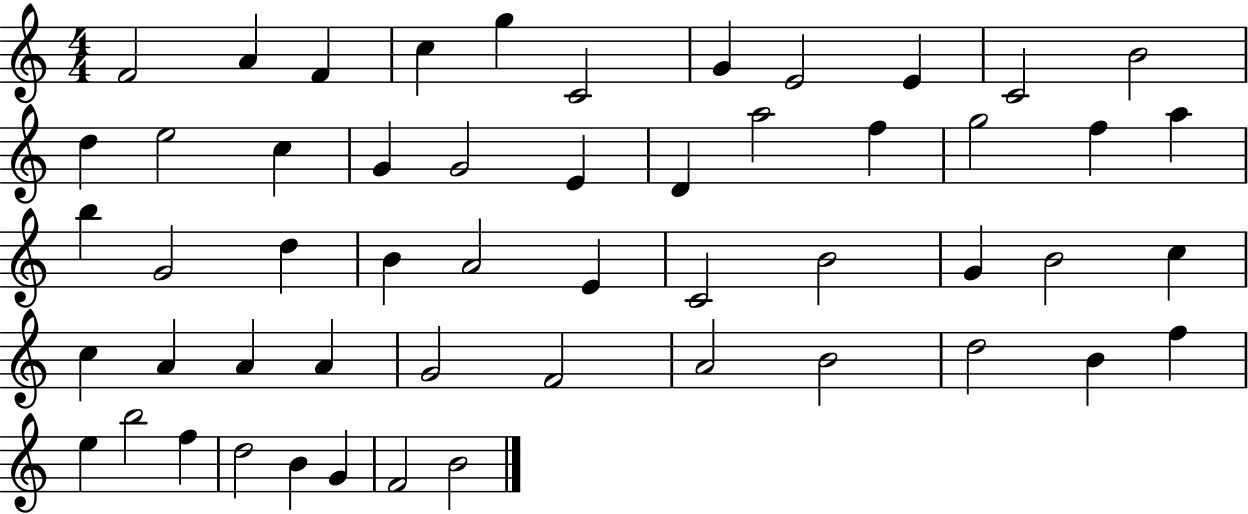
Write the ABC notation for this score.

X:1
T:
M:4/4
L:1/8
K:C
F4 A2 F2 | c2 g2 C4 | G2 E4 E2 | C4 B4 |
d2 e4 c2 | G2 G4 E2 | D2 a4 f2 | g4 f2 a2 |
b2 G4 d2 | B2 A4 E2 | C4 B4 | G2 B4 c2 |
c2 A2 A2 A2 | G4 F4 | A4 B4 | d4 B2 f2 |
e2 b4 f2 | d4 B2 G2 | F4 B4 |]